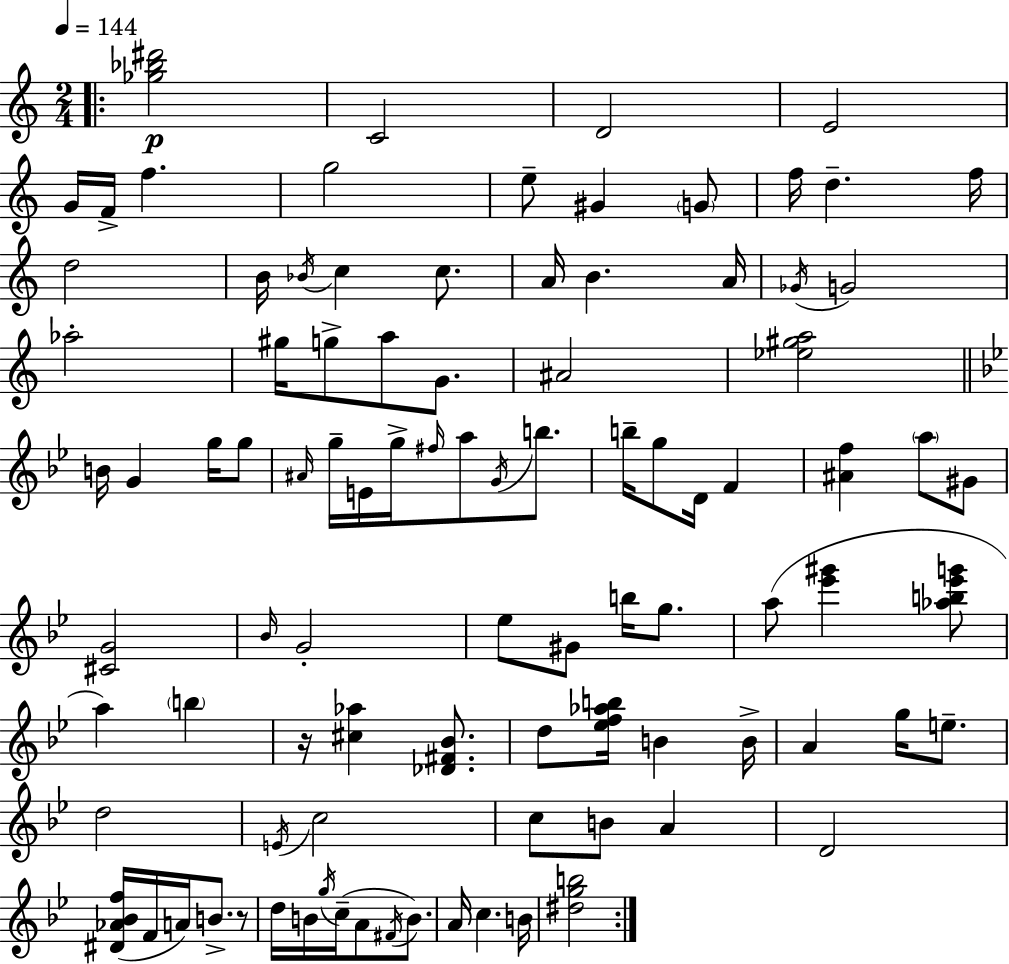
{
  \clef treble
  \numericTimeSignature
  \time 2/4
  \key c \major
  \tempo 4 = 144
  \repeat volta 2 { \bar ".|:" <ges'' bes'' dis'''>2\p | c'2 | d'2 | e'2 | \break g'16 f'16-> f''4. | g''2 | e''8-- gis'4 \parenthesize g'8 | f''16 d''4.-- f''16 | \break d''2 | b'16 \acciaccatura { bes'16 } c''4 c''8. | a'16 b'4. a'16 | \acciaccatura { ges'16 } g'2 | \break aes''2-. | gis''16 g''8-> a''8 g'8. | ais'2 | <ees'' gis'' a''>2 | \break \bar "||" \break \key bes \major b'16 g'4 g''16 g''8 | \grace { ais'16 } g''16-- e'16 g''16-> \grace { fis''16 } a''8 \acciaccatura { g'16 } b''8. | b''16-- g''8 d'16 f'4 | <ais' f''>4 \parenthesize a''8 gis'8 | \break <cis' g'>2 | \grace { bes'16 } g'2-. | ees''8 gis'8 b''16 g''8. | a''8( <ees''' gis'''>4 <aes'' b'' ees''' g'''>8 | \break a''4) \parenthesize b''4 | r16 <cis'' aes''>4 <des' fis' bes'>8. | d''8 <ees'' f'' aes'' b''>16 b'4 b'16-> | a'4 g''16 e''8.-- | \break d''2 | \acciaccatura { e'16 } c''2 | c''8 b'8 a'4 | d'2 | \break <dis' aes' bes' f''>16( f'16 a'16) b'8.-> r8 | d''16 b'16 \acciaccatura { g''16 }( c''16-- a'8 \acciaccatura { fis'16 }) b'8. | a'16 c''4. b'16 | <dis'' g'' b''>2 | \break }
}